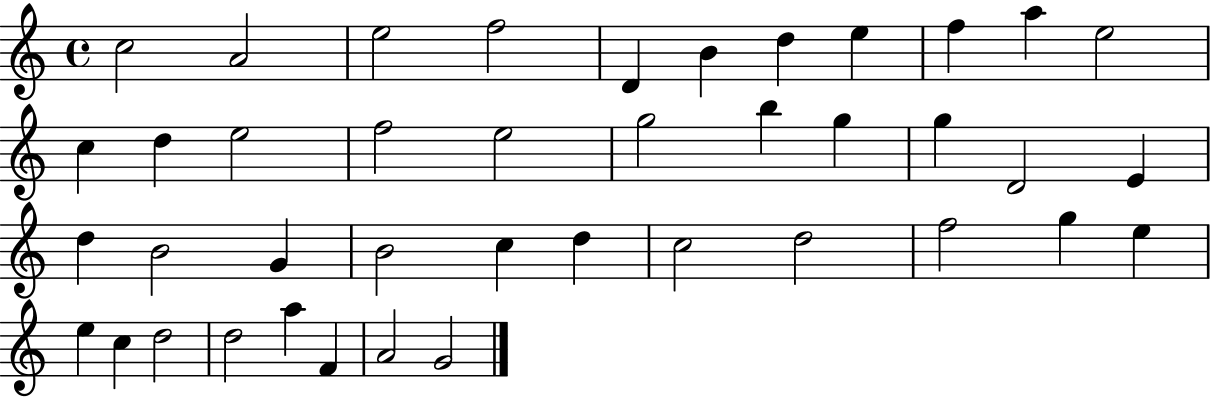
{
  \clef treble
  \time 4/4
  \defaultTimeSignature
  \key c \major
  c''2 a'2 | e''2 f''2 | d'4 b'4 d''4 e''4 | f''4 a''4 e''2 | \break c''4 d''4 e''2 | f''2 e''2 | g''2 b''4 g''4 | g''4 d'2 e'4 | \break d''4 b'2 g'4 | b'2 c''4 d''4 | c''2 d''2 | f''2 g''4 e''4 | \break e''4 c''4 d''2 | d''2 a''4 f'4 | a'2 g'2 | \bar "|."
}